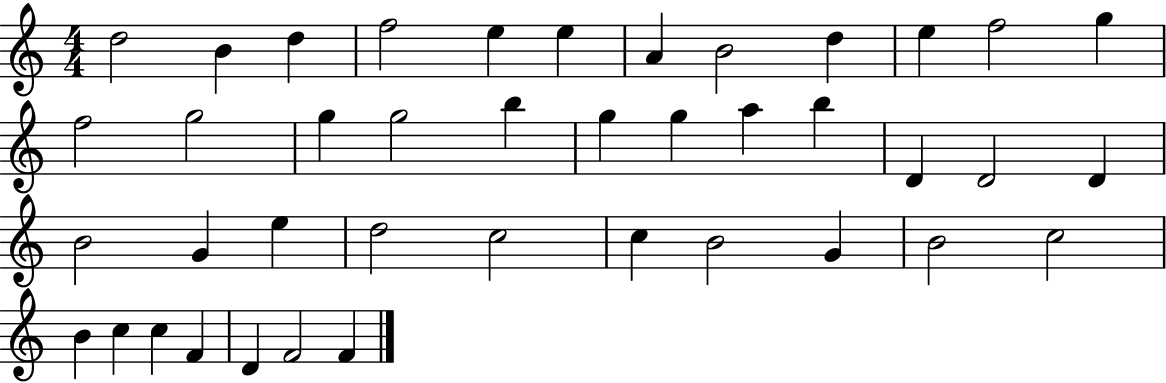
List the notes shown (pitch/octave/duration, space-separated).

D5/h B4/q D5/q F5/h E5/q E5/q A4/q B4/h D5/q E5/q F5/h G5/q F5/h G5/h G5/q G5/h B5/q G5/q G5/q A5/q B5/q D4/q D4/h D4/q B4/h G4/q E5/q D5/h C5/h C5/q B4/h G4/q B4/h C5/h B4/q C5/q C5/q F4/q D4/q F4/h F4/q